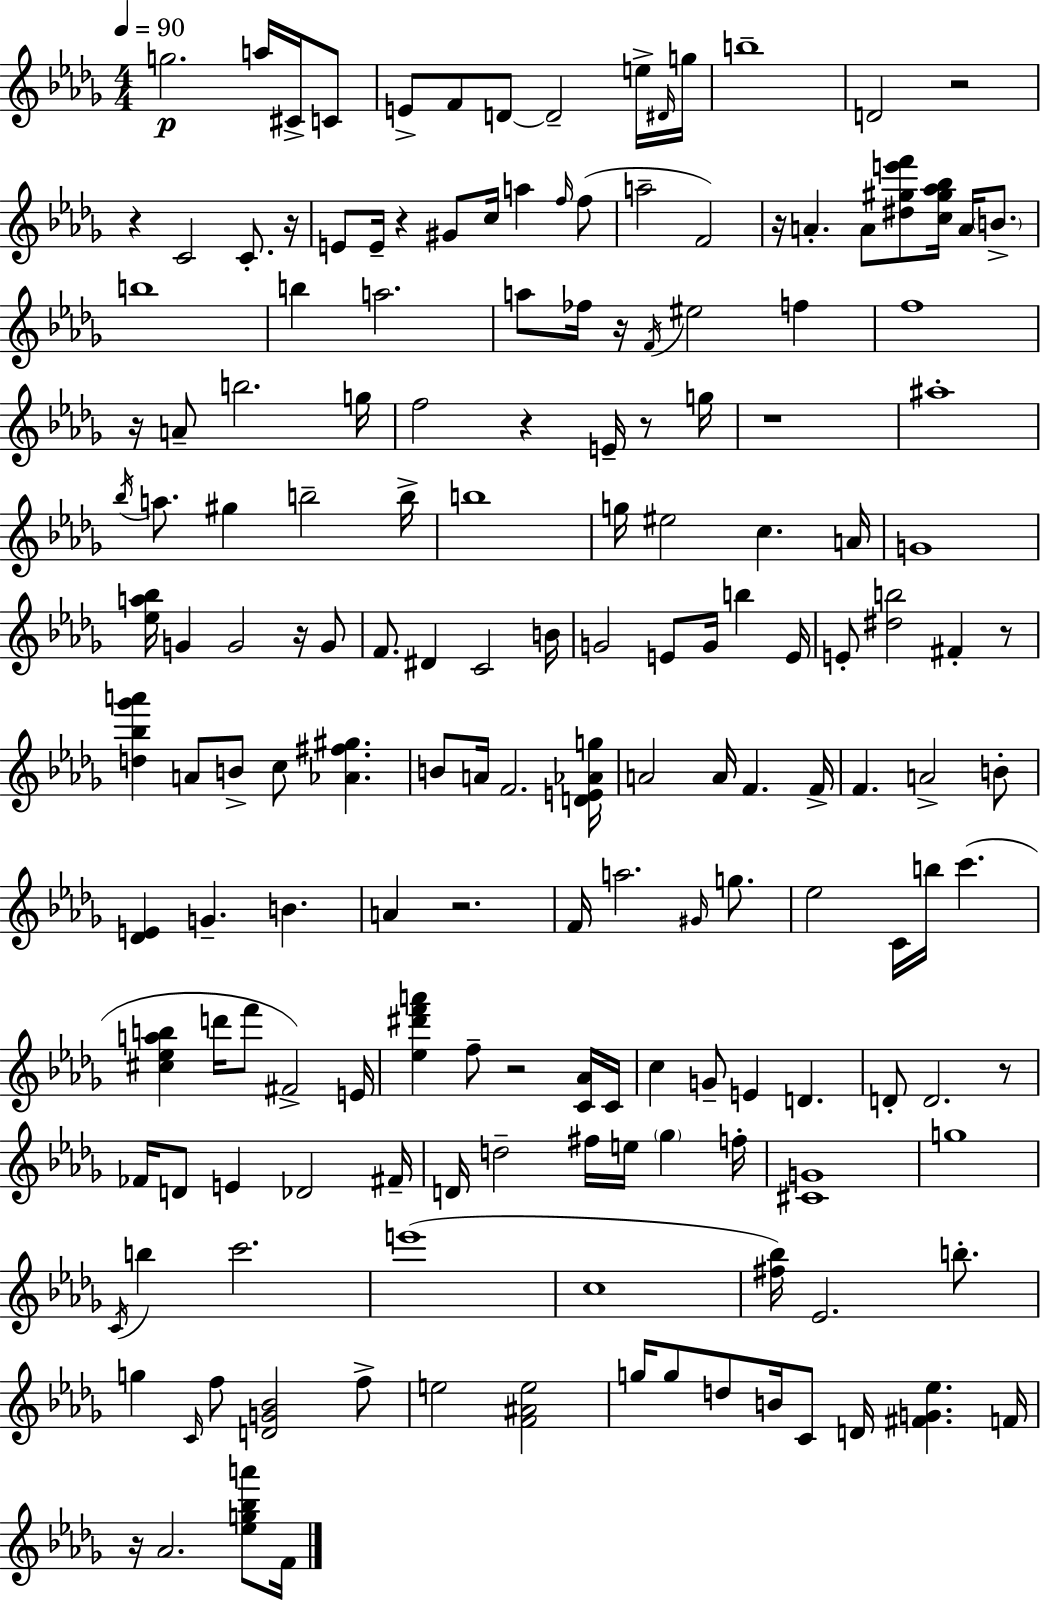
{
  \clef treble
  \numericTimeSignature
  \time 4/4
  \key bes \minor
  \tempo 4 = 90
  g''2.\p a''16 cis'16-> c'8 | e'8-> f'8 d'8~ d'2-- e''16-> \grace { dis'16 } g''16 | b''1-- | d'2 r2 | \break r4 c'2 c'8.-. r16 | e'8 e'16-- r4 gis'8 c''16 a''4 \grace { f''16 } f''8( | a''2-- f'2) | r16 a'4.-. a'8 <dis'' gis'' e''' f'''>8 <c'' gis'' aes'' bes''>16 a'16 \parenthesize b'8.-> | \break b''1 | b''4 a''2. | a''8 fes''16 r16 \acciaccatura { f'16 } eis''2 f''4 | f''1 | \break r16 a'8-- b''2. g''16 | f''2 r4 e'16-- r8 g''16 | r1 | ais''1-. | \break \acciaccatura { bes''16 } a''8. gis''4 b''2-- b''16-> | b''1 | g''16 eis''2 c''4. a'16 | g'1 | \break <ees'' a'' bes''>16 g'4 g'2 r16 g'8 | f'8. dis'4 c'2 b'16 | g'2 e'8 g'16 b''4 e'16 | e'8-. <dis'' b''>2 fis'4-. r8 | \break <d'' bes'' ges''' a'''>4 a'8 b'8-> c''8 <aes' fis'' gis''>4. | b'8 a'16 f'2. <d' e' aes' g''>16 | a'2 a'16 f'4. f'16-> | f'4. a'2-> b'8-. | \break <des' e'>4 g'4.-- b'4. | a'4 r2. | f'16 a''2. \grace { gis'16 } g''8. | ees''2 c'16 b''16 c'''4.( | \break <cis'' ees'' a'' b''>4 d'''16 f'''8 fis'2->) e'16 | <ees'' dis''' f''' a'''>4 f''8-- r2 <c' aes'>16 c'16 | c''4 g'8-- e'4 d'4. | d'8-. d'2. r8 | \break fes'16 d'8 e'4 des'2 fis'16-- | d'16 d''2-- fis''16 e''16 \parenthesize ges''4 f''16-. | <cis' g'>1 | g''1 | \break \acciaccatura { c'16 } b''4 c'''2. | e'''1( | c''1 | <fis'' bes''>16) ees'2. b''8.-. | \break g''4 \grace { c'16 } f''8 <d' g' bes'>2 f''8-> | e''2 <f' ais' e''>2 | g''16 g''8 d''8 b'16 c'8 d'16 <fis' g' ees''>4. f'16 | r16 aes'2. <ees'' g'' bes'' a'''>8 f'16 | \break \bar "|."
}